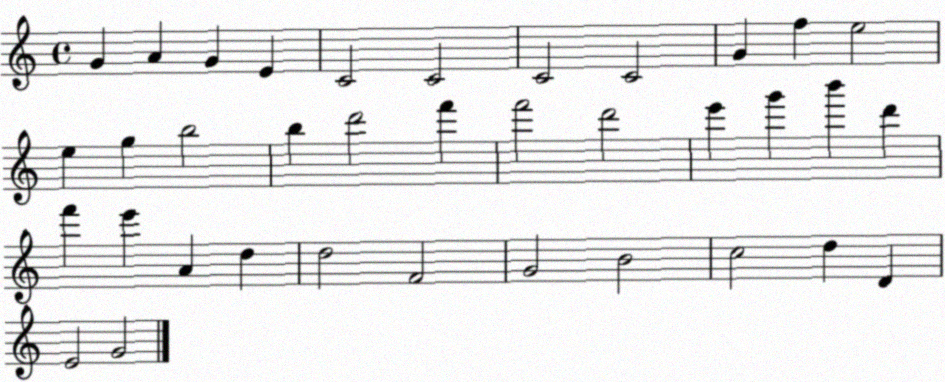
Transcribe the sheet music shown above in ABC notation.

X:1
T:
M:C
L:1/8
K:C
G2 A2 G2 E2 | C4 C4 | C4 C4 | G2 f2 e4 |
e2 g2 b4 | b2 d'4 f'2 | f'4 d'4 | e'2 g'2 b'2 d'2 |
f'2 e'2 A2 d2 | d4 F4 | G4 B4 | c4 d2 D2 |
E4 G4 |]